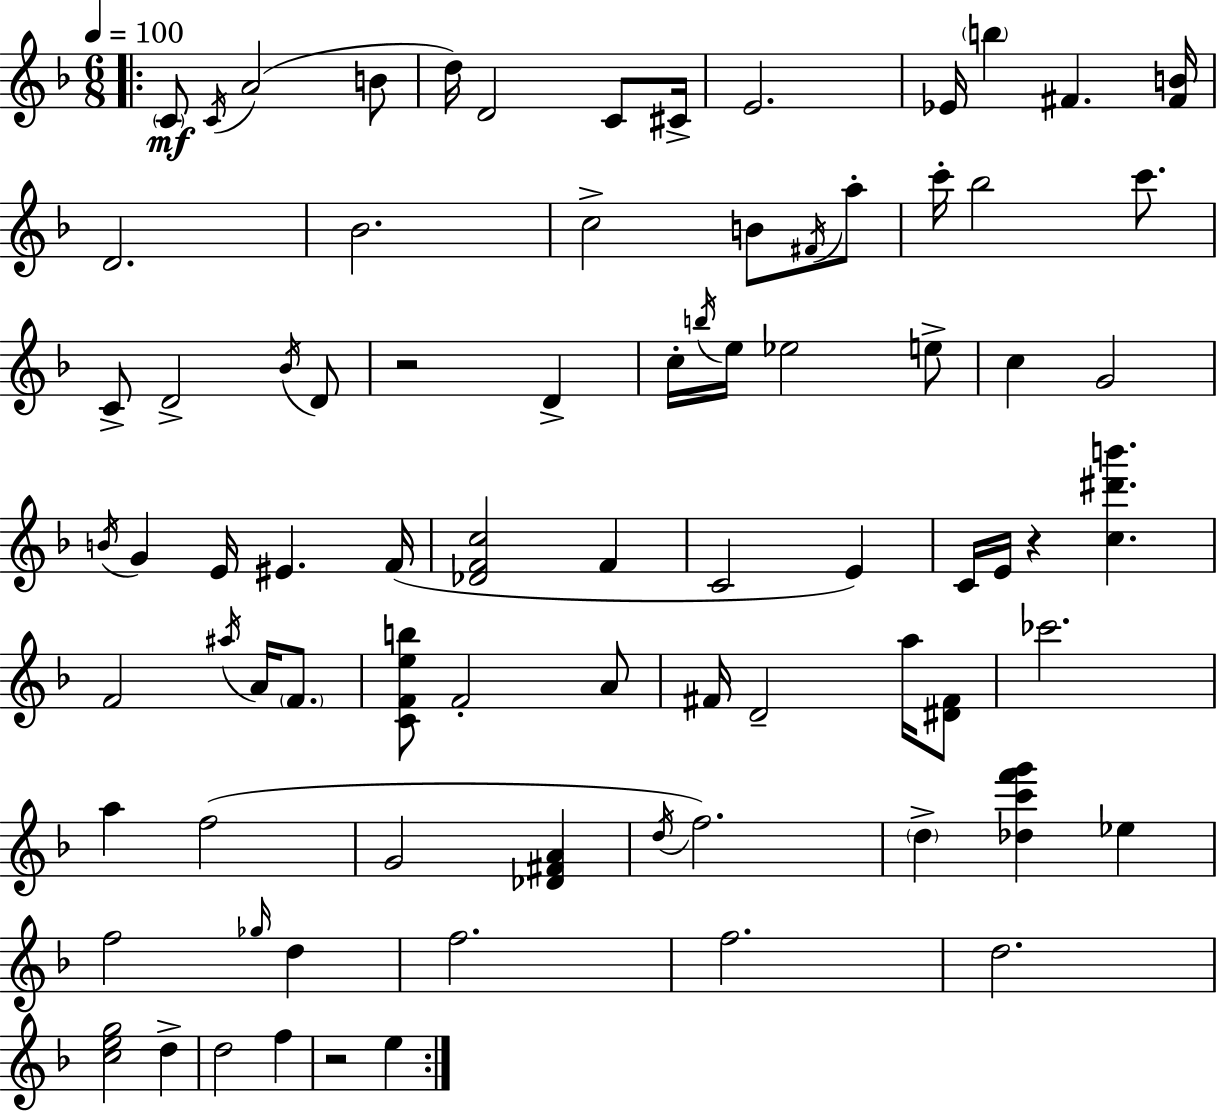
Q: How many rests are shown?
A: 3